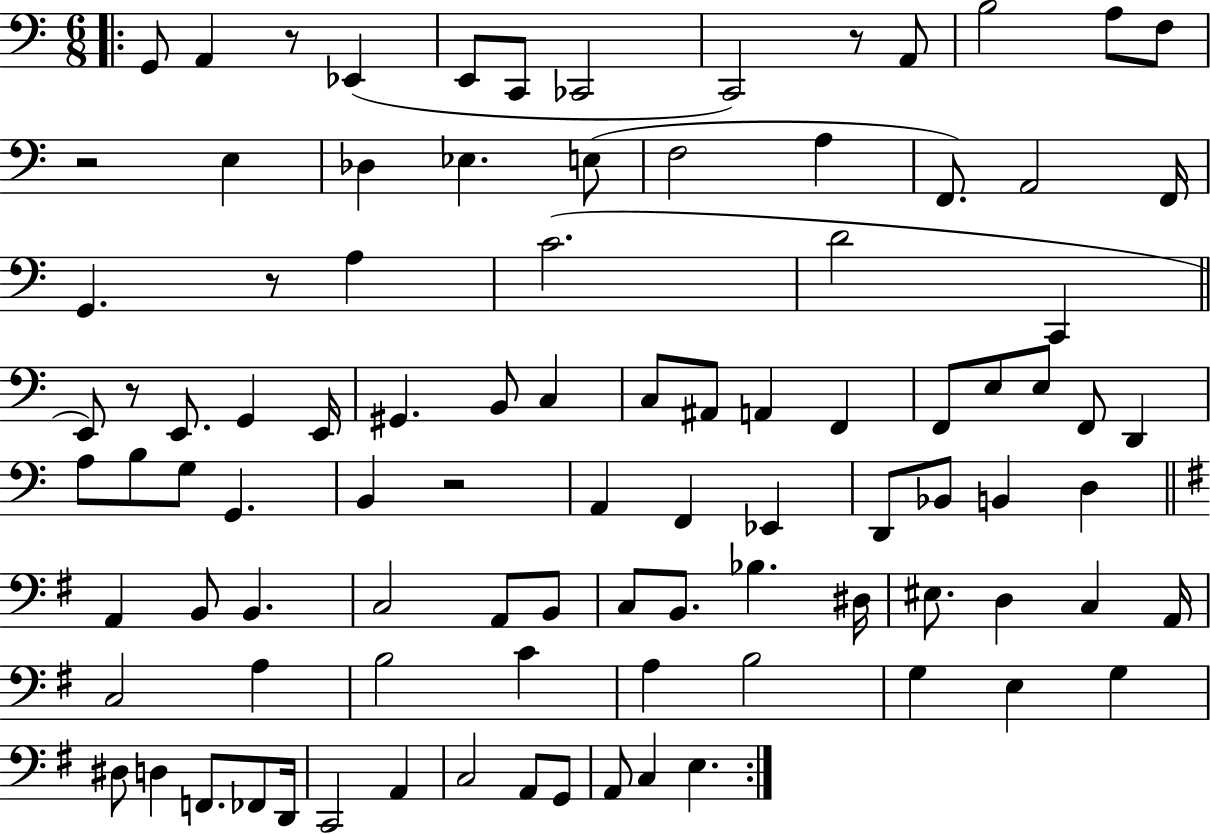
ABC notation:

X:1
T:
M:6/8
L:1/8
K:C clef=bass
|: G,, A,,2 z (_E,,2 | E,, C,, _C,,4 | C,,4) z A,, | B,4 A, F, |
z4 E,2 | _D,2 _E,3 (=E, | F,4 A,2 | F,,3/2) A,,4 F,,/2 |
G,,3 z A,2 | (C6 | D4 C,,2 ||
K:C clef=bass
E,,) z E,,3/2 G,,2 E,,/2 | ^G,,3 B,, C,2 | C, ^A,, =A,,2 F,,2 | F,, E, E, F,, D,,2 |
A, B, G, G,,3 | B,,2 z4 | A,,2 F,,2 _E,,2 | D,, _B,, =B,,2 D,2 ||
K:Em clef=bass
A,,2 B,, B,,3 | C,4 A,, B,, | C, B,,3/2 _B,3 ^D,/2 | ^E,3/2 D,2 C,2 A,,/2 |
C,4 A,2 | B,4 C2 | A,2 B,4 | G,2 E,2 G,2 |
^D, =D,2 =F,,3/2 _F,, =D,,/2 | C,,4 A,,2 | C,4 A,, G,, | A,, C,2 E,3 :|